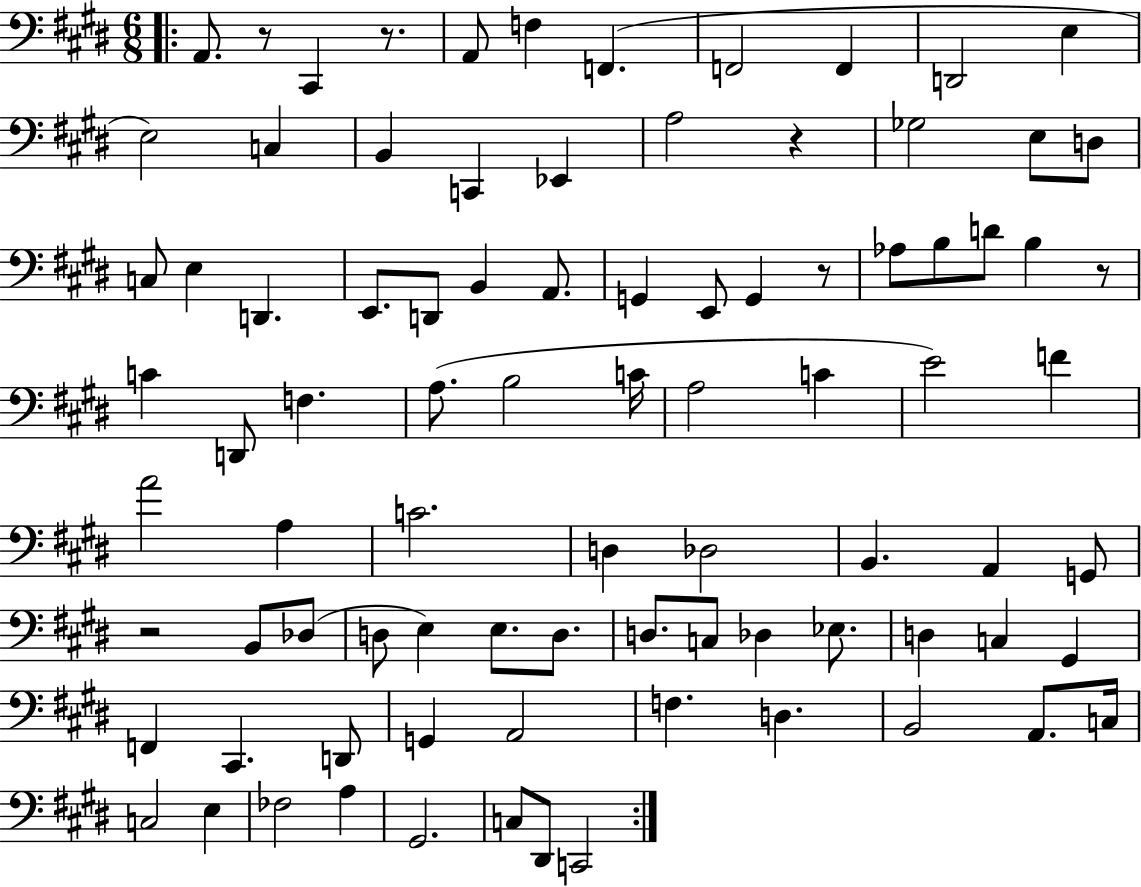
X:1
T:
M:6/8
L:1/8
K:E clef=bass
|: A,,3/2 z C,,2 z3/2 | A,, =F,2 (=F,,3 | =F,,4 =F,,2 | =D,,4 E,2 |
E,4) =C,2 | B,,2 =C,,2 _E,,2 | A,4 z2 | _G,4 E, =D, |
=C, E,2 =D,,3 | E,,3/2 =D,, B,,2 A,,3/2 | =G,,2 E,, =G,,2 z | _A, B, =D B,2 z |
=C2 =D,, =F,3 | (A,3/2 B,4 =C/2 | A,4 =C2 | E4) =F2 |
A4 A,2 | =C6 | =D,2 _D,4 | B,,3 A,,2 =G,, |
z4 B,, (_D, | =D, E,2) E,3/2 =D,3/2 | =D,3/2 =C, _D,2 _E,3/2 | =D,2 =C,2 G,,2 |
=F,,2 C,,3 =D,, | =G,,2 A,,4 | =F,3 =D,3 | B,,4 A,,3/2 =C,/2 |
=C,4 E,2 | _F,4 A,2 | G,,6 | =C, D,, =C,,4 :|